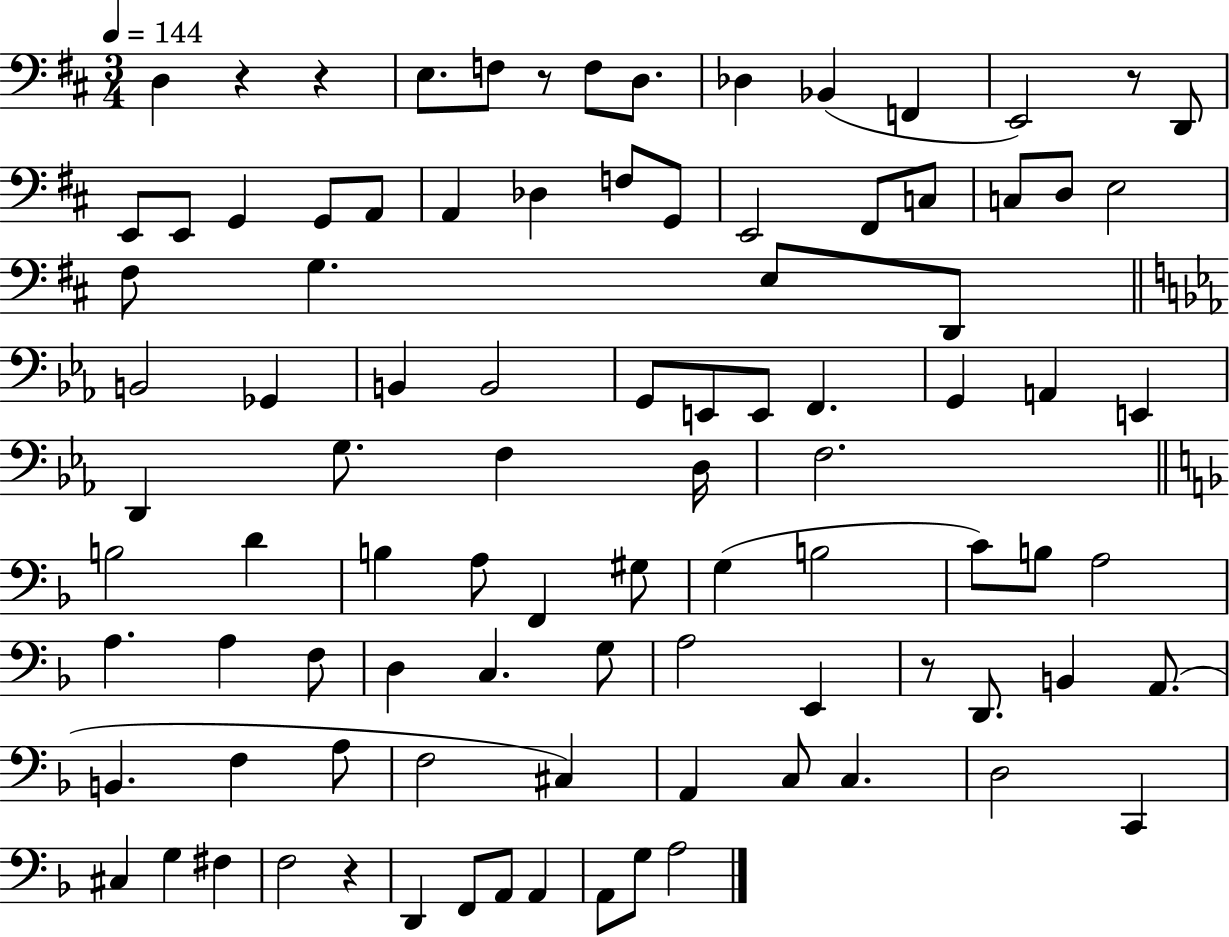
{
  \clef bass
  \numericTimeSignature
  \time 3/4
  \key d \major
  \tempo 4 = 144
  d4 r4 r4 | e8. f8 r8 f8 d8. | des4 bes,4( f,4 | e,2) r8 d,8 | \break e,8 e,8 g,4 g,8 a,8 | a,4 des4 f8 g,8 | e,2 fis,8 c8 | c8 d8 e2 | \break fis8 g4. e8 d,8 | \bar "||" \break \key ees \major b,2 ges,4 | b,4 b,2 | g,8 e,8 e,8 f,4. | g,4 a,4 e,4 | \break d,4 g8. f4 d16 | f2. | \bar "||" \break \key d \minor b2 d'4 | b4 a8 f,4 gis8 | g4( b2 | c'8) b8 a2 | \break a4. a4 f8 | d4 c4. g8 | a2 e,4 | r8 d,8. b,4 a,8.( | \break b,4. f4 a8 | f2 cis4) | a,4 c8 c4. | d2 c,4 | \break cis4 g4 fis4 | f2 r4 | d,4 f,8 a,8 a,4 | a,8 g8 a2 | \break \bar "|."
}